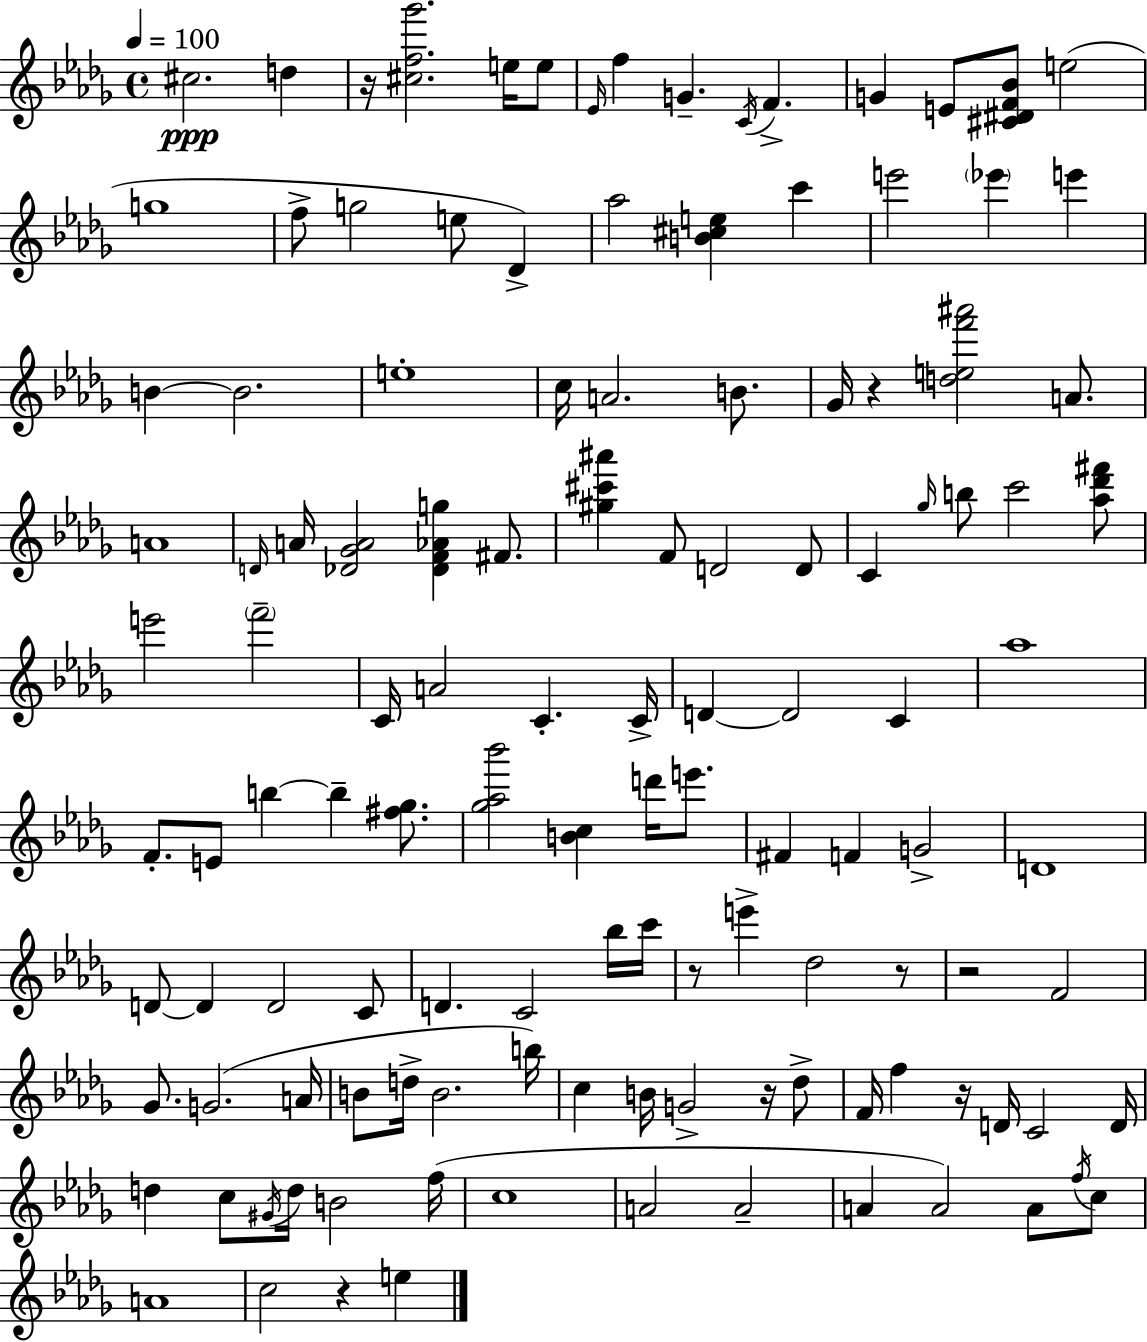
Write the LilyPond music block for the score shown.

{
  \clef treble
  \time 4/4
  \defaultTimeSignature
  \key bes \minor
  \tempo 4 = 100
  cis''2.\ppp d''4 | r16 <cis'' f'' ges'''>2. e''16 e''8 | \grace { ees'16 } f''4 g'4.-- \acciaccatura { c'16 } f'4.-> | g'4 e'8 <cis' dis' f' bes'>8 e''2( | \break g''1 | f''8-> g''2 e''8 des'4->) | aes''2 <b' cis'' e''>4 c'''4 | e'''2 \parenthesize ees'''4 e'''4 | \break b'4~ b'2. | e''1-. | c''16 a'2. b'8. | ges'16 r4 <d'' e'' f''' ais'''>2 a'8. | \break a'1 | \grace { d'16 } a'16 <des' ges' a'>2 <des' f' aes' g''>4 fis'8. | <gis'' cis''' ais'''>4 f'8 d'2 d'8 | c'4 \grace { ges''16 } b''8 c'''2 <aes'' des''' fis'''>8 | \break e'''2 \parenthesize f'''2-- | c'16 a'2 c'4.-. c'16-> | d'4~ d'2 c'4 | aes''1 | \break f'8.-. e'8 b''4~ b''4-- <fis'' ges''>8. | <ges'' aes'' bes'''>2 <b' c''>4 d'''16 e'''8. | fis'4 f'4 g'2-> | d'1 | \break d'8~ d'4 d'2 c'8 | d'4. c'2 bes''16 c'''16 | r8 e'''4-> des''2 r8 | r2 f'2 | \break ges'8. g'2.( a'16 | b'8 d''16-> b'2. b''16) | c''4 b'16 g'2-> r16 des''8-> | f'16 f''4 r16 d'16 c'2 d'16 | \break d''4 c''8 \acciaccatura { gis'16 } d''16 b'2 f''16( | c''1 | a'2 a'2-- | a'4 a'2) a'8 \acciaccatura { f''16 } c''8 | \break a'1 | c''2 r4 e''4 | \bar "|."
}